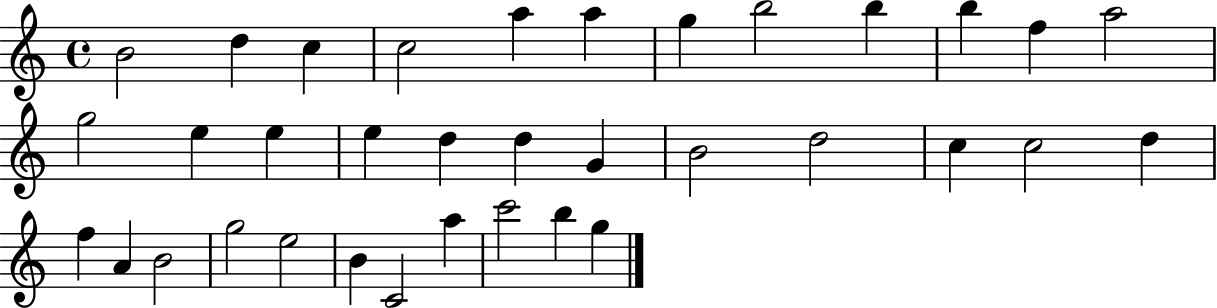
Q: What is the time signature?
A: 4/4